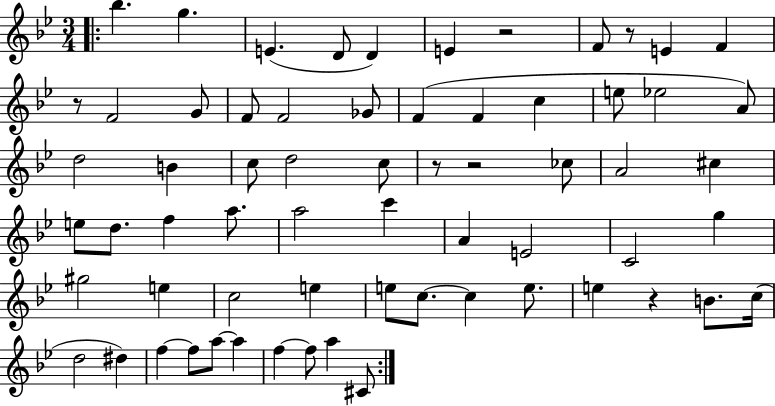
X:1
T:
M:3/4
L:1/8
K:Bb
|: b3 g3 | (=E3 D D2) | =E2 z4 | F z =E2 F2 |
z F4 G | F F4 _G | (F2 F2 c2 | =e _e4 A) |
d4 =B2 | c d4 c | z z4 _c | A4 ^c2 |
=e d3/2 f2 a3/2 | a4 c'2 | A2 =E4 | C4 g2 |
^g4 =e2 | c4 =e2 | =e c3/2- c2 =e3/2 | =e2 z2 =B3/2 (c/2 |
d4 ^d2) | f2- f a- a2 | f2- f a2 ^C :|